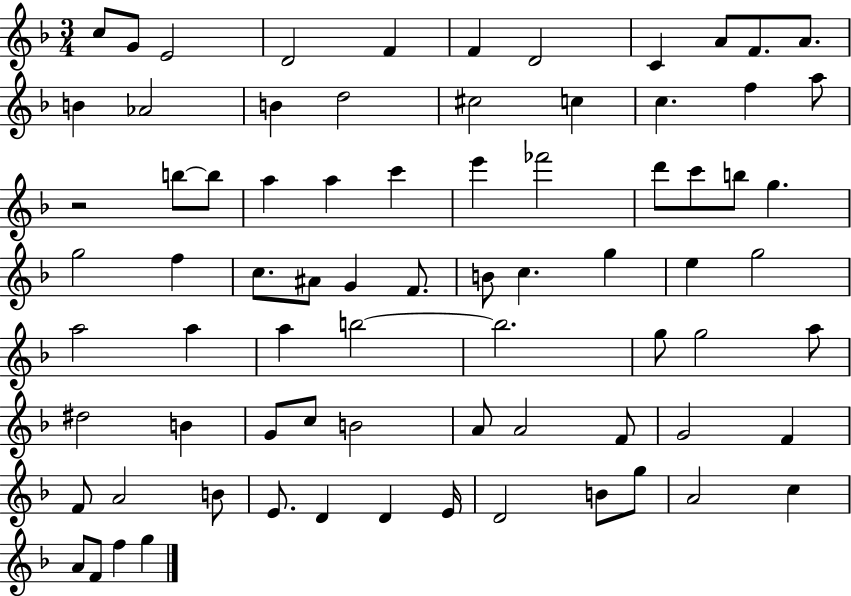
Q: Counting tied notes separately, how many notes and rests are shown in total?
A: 77